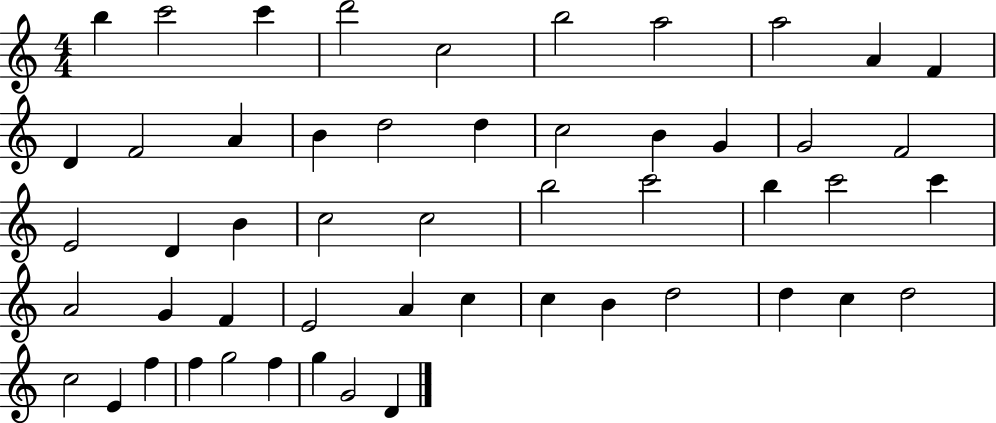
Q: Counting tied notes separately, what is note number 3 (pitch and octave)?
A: C6